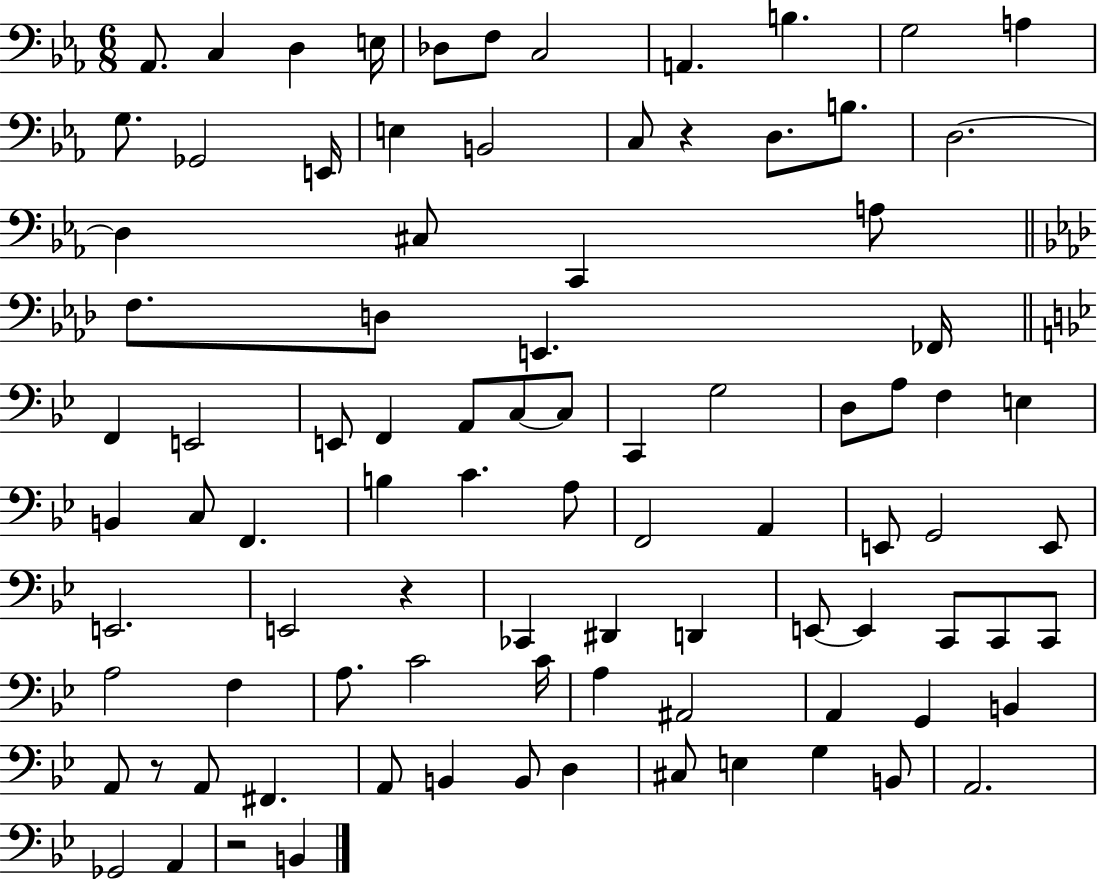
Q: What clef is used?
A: bass